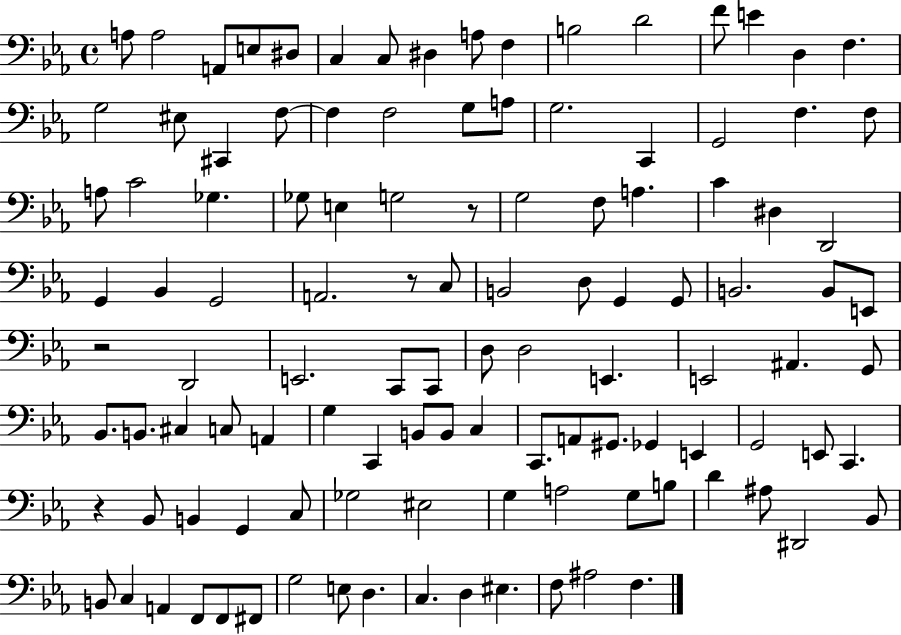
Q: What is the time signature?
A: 4/4